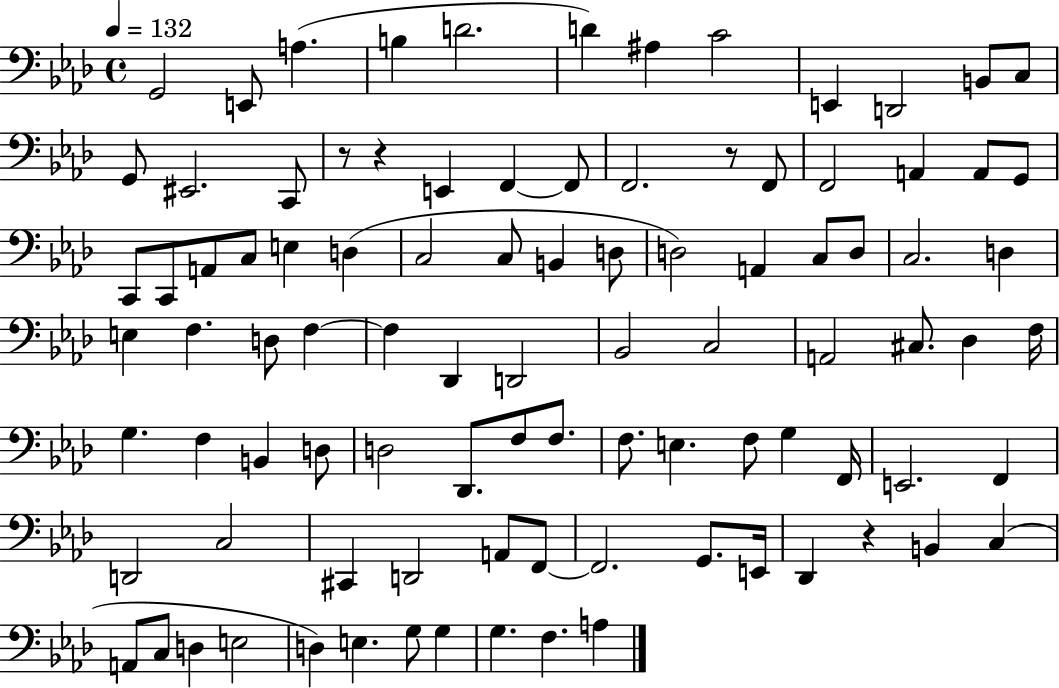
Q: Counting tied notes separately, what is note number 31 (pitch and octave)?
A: C3